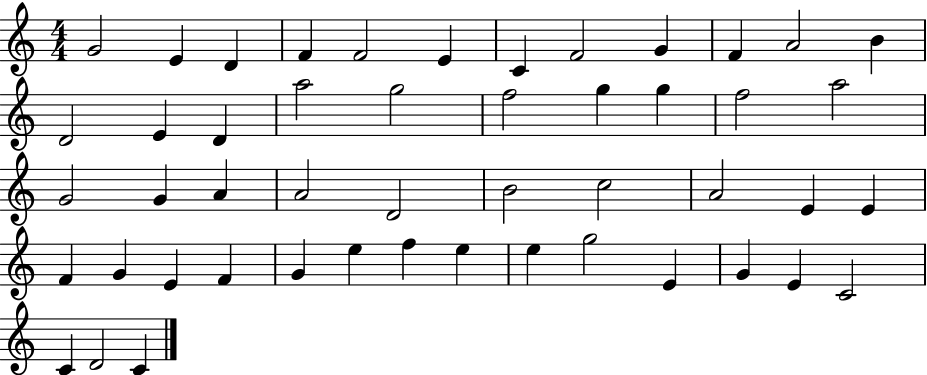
{
  \clef treble
  \numericTimeSignature
  \time 4/4
  \key c \major
  g'2 e'4 d'4 | f'4 f'2 e'4 | c'4 f'2 g'4 | f'4 a'2 b'4 | \break d'2 e'4 d'4 | a''2 g''2 | f''2 g''4 g''4 | f''2 a''2 | \break g'2 g'4 a'4 | a'2 d'2 | b'2 c''2 | a'2 e'4 e'4 | \break f'4 g'4 e'4 f'4 | g'4 e''4 f''4 e''4 | e''4 g''2 e'4 | g'4 e'4 c'2 | \break c'4 d'2 c'4 | \bar "|."
}